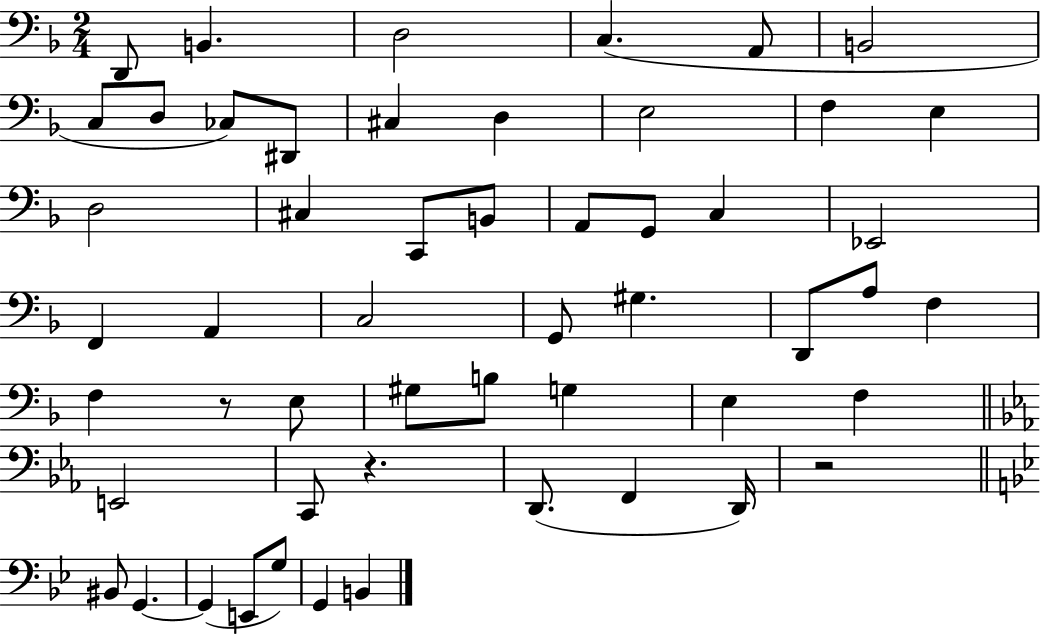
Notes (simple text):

D2/e B2/q. D3/h C3/q. A2/e B2/h C3/e D3/e Cb3/e D#2/e C#3/q D3/q E3/h F3/q E3/q D3/h C#3/q C2/e B2/e A2/e G2/e C3/q Eb2/h F2/q A2/q C3/h G2/e G#3/q. D2/e A3/e F3/q F3/q R/e E3/e G#3/e B3/e G3/q E3/q F3/q E2/h C2/e R/q. D2/e. F2/q D2/s R/h B#2/e G2/q. G2/q E2/e G3/e G2/q B2/q